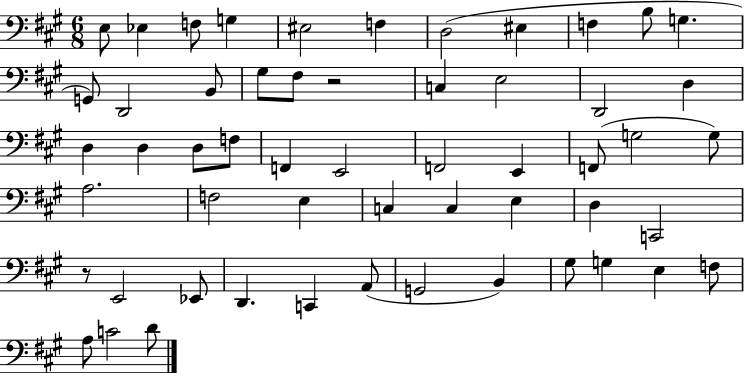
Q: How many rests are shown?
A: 2